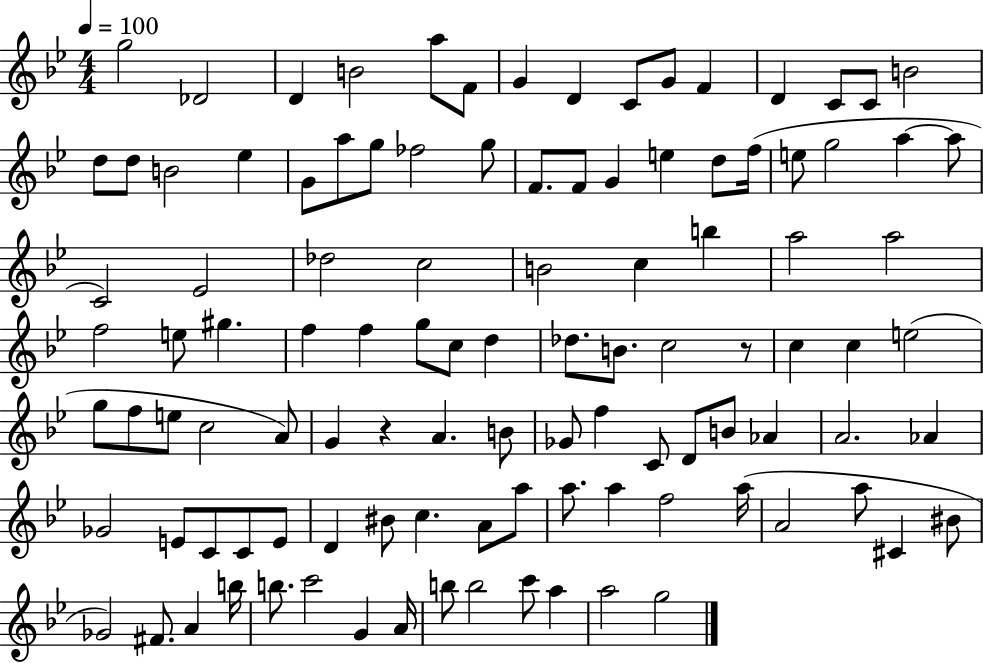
G5/h Db4/h D4/q B4/h A5/e F4/e G4/q D4/q C4/e G4/e F4/q D4/q C4/e C4/e B4/h D5/e D5/e B4/h Eb5/q G4/e A5/e G5/e Fb5/h G5/e F4/e. F4/e G4/q E5/q D5/e F5/s E5/e G5/h A5/q A5/e C4/h Eb4/h Db5/h C5/h B4/h C5/q B5/q A5/h A5/h F5/h E5/e G#5/q. F5/q F5/q G5/e C5/e D5/q Db5/e. B4/e. C5/h R/e C5/q C5/q E5/h G5/e F5/e E5/e C5/h A4/e G4/q R/q A4/q. B4/e Gb4/e F5/q C4/e D4/e B4/e Ab4/q A4/h. Ab4/q Gb4/h E4/e C4/e C4/e E4/e D4/q B#4/e C5/q. A4/e A5/e A5/e. A5/q F5/h A5/s A4/h A5/e C#4/q B#4/e Gb4/h F#4/e. A4/q B5/s B5/e. C6/h G4/q A4/s B5/e B5/h C6/e A5/q A5/h G5/h